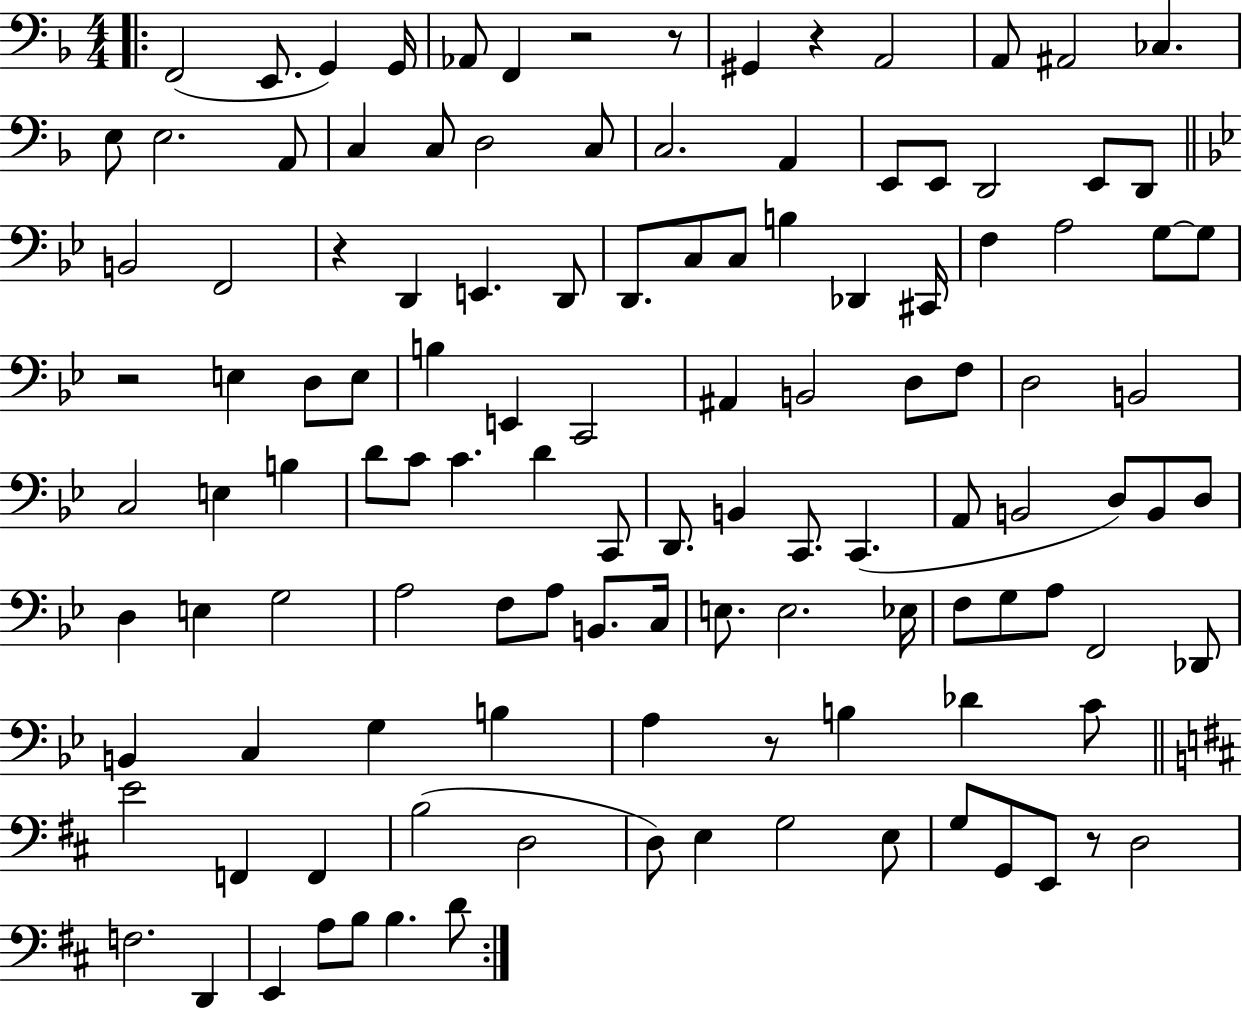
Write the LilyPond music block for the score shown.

{
  \clef bass
  \numericTimeSignature
  \time 4/4
  \key f \major
  \repeat volta 2 { \bar ".|:" f,2( e,8. g,4) g,16 | aes,8 f,4 r2 r8 | gis,4 r4 a,2 | a,8 ais,2 ces4. | \break e8 e2. a,8 | c4 c8 d2 c8 | c2. a,4 | e,8 e,8 d,2 e,8 d,8 | \break \bar "||" \break \key bes \major b,2 f,2 | r4 d,4 e,4. d,8 | d,8. c8 c8 b4 des,4 cis,16 | f4 a2 g8~ g8 | \break r2 e4 d8 e8 | b4 e,4 c,2 | ais,4 b,2 d8 f8 | d2 b,2 | \break c2 e4 b4 | d'8 c'8 c'4. d'4 c,8 | d,8. b,4 c,8. c,4.( | a,8 b,2 d8) b,8 d8 | \break d4 e4 g2 | a2 f8 a8 b,8. c16 | e8. e2. ees16 | f8 g8 a8 f,2 des,8 | \break b,4 c4 g4 b4 | a4 r8 b4 des'4 c'8 | \bar "||" \break \key d \major e'2 f,4 f,4 | b2( d2 | d8) e4 g2 e8 | g8 g,8 e,8 r8 d2 | \break f2. d,4 | e,4 a8 b8 b4. d'8 | }
}